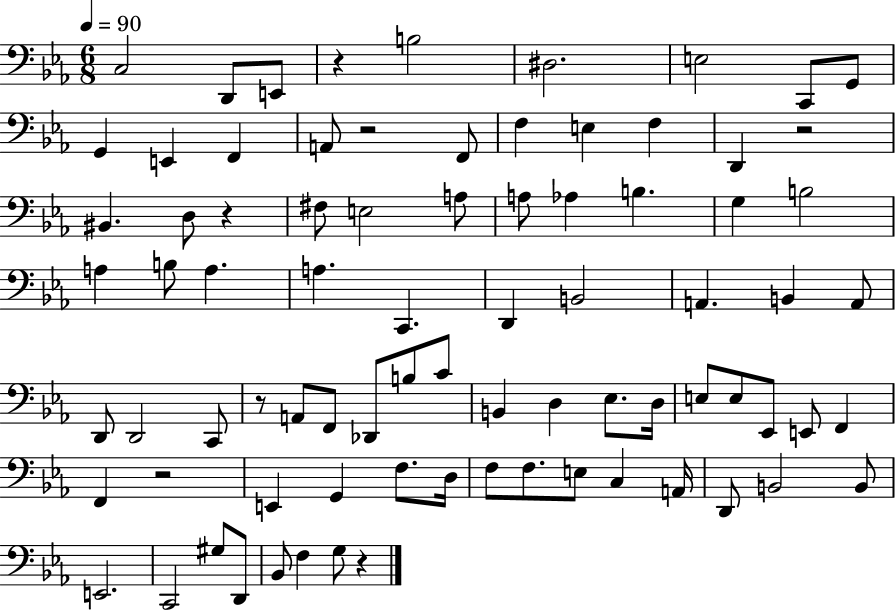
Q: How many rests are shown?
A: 7